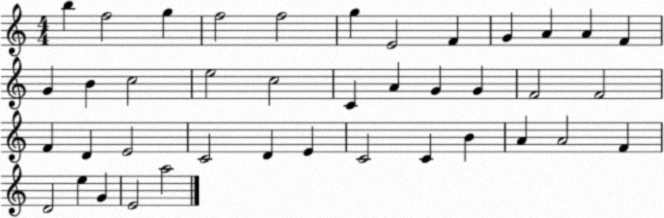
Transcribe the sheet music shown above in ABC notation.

X:1
T:
M:4/4
L:1/8
K:C
b2 f4 g2 | f4 f4 | g2 E4 F2 | G2 A2 A2 F2 |
G2 B2 c4 | e4 c4 | C2 A2 G2 G2 | F4 F4 |
F2 D2 E4 | C4 D2 E2 | C4 C2 B2 | A2 A4 F2 |
D4 e2 G2 | E4 a4 |]